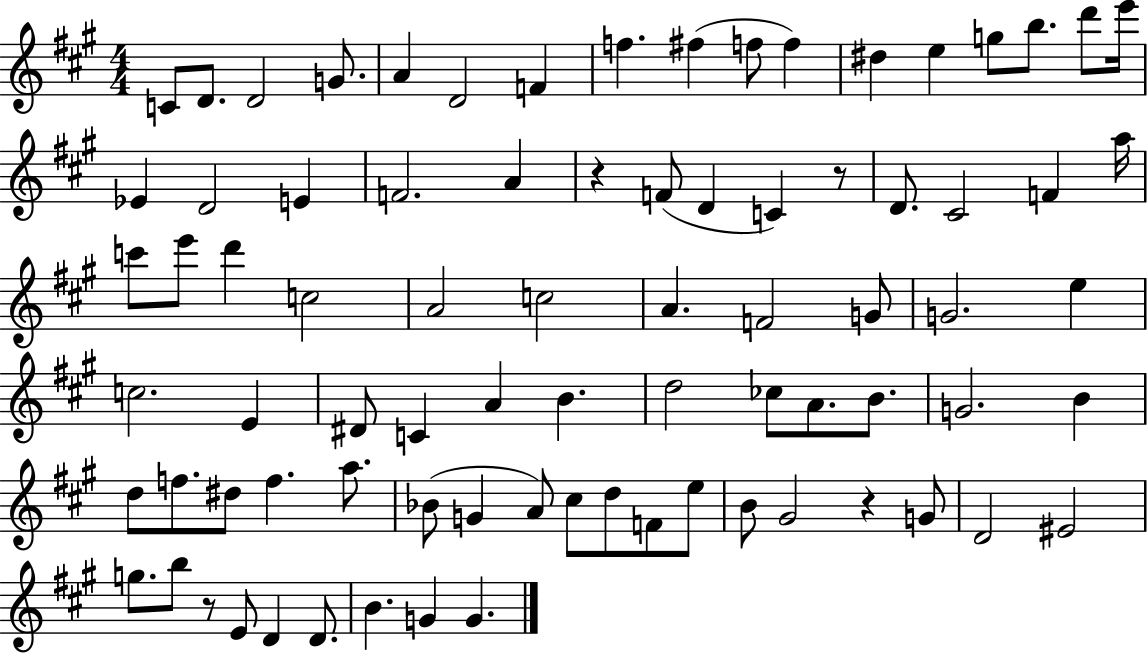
{
  \clef treble
  \numericTimeSignature
  \time 4/4
  \key a \major
  c'8 d'8. d'2 g'8. | a'4 d'2 f'4 | f''4. fis''4( f''8 f''4) | dis''4 e''4 g''8 b''8. d'''8 e'''16 | \break ees'4 d'2 e'4 | f'2. a'4 | r4 f'8( d'4 c'4) r8 | d'8. cis'2 f'4 a''16 | \break c'''8 e'''8 d'''4 c''2 | a'2 c''2 | a'4. f'2 g'8 | g'2. e''4 | \break c''2. e'4 | dis'8 c'4 a'4 b'4. | d''2 ces''8 a'8. b'8. | g'2. b'4 | \break d''8 f''8. dis''8 f''4. a''8. | bes'8( g'4 a'8) cis''8 d''8 f'8 e''8 | b'8 gis'2 r4 g'8 | d'2 eis'2 | \break g''8. b''8 r8 e'8 d'4 d'8. | b'4. g'4 g'4. | \bar "|."
}